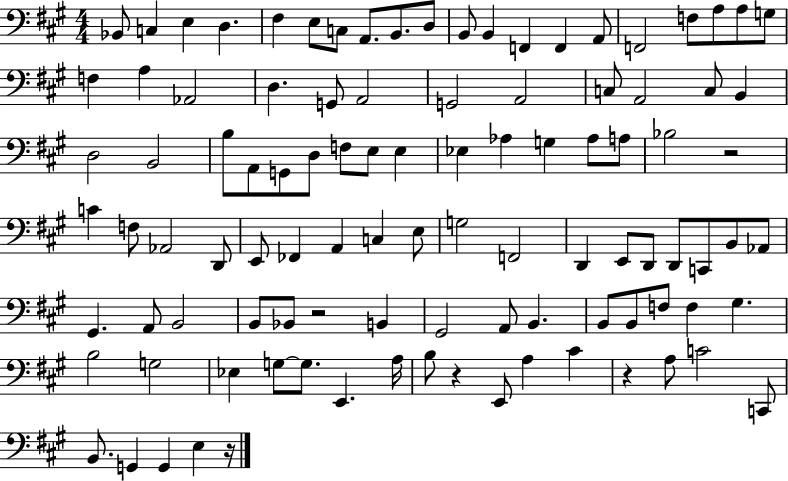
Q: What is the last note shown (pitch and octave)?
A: E3